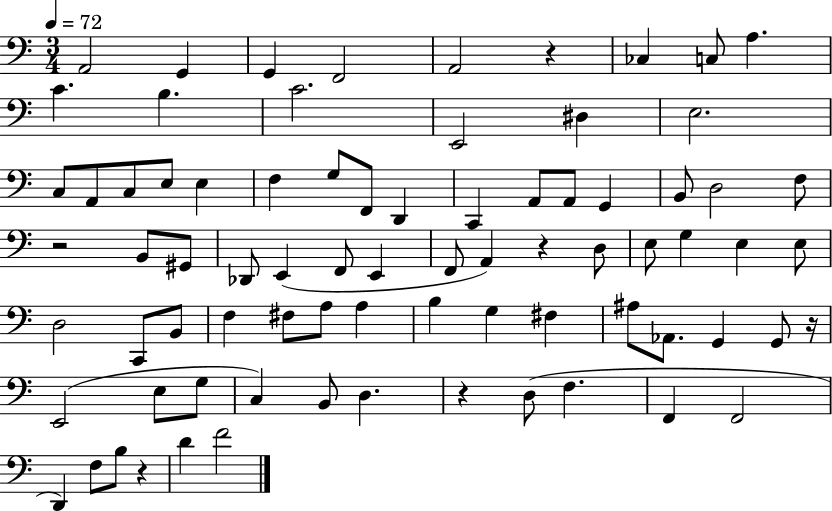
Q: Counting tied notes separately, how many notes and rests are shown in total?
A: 78